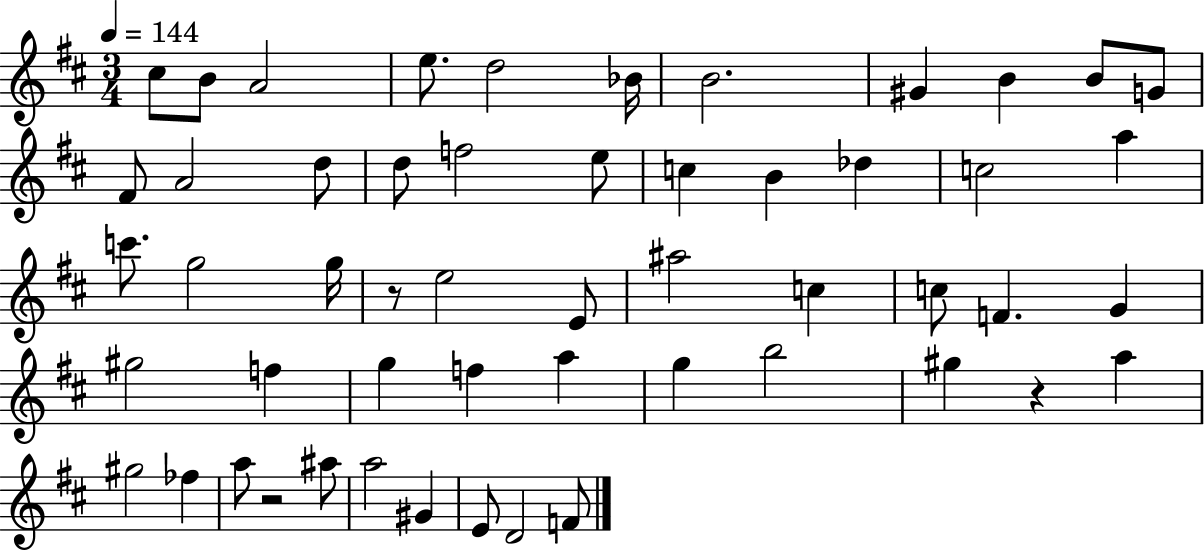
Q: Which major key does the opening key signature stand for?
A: D major